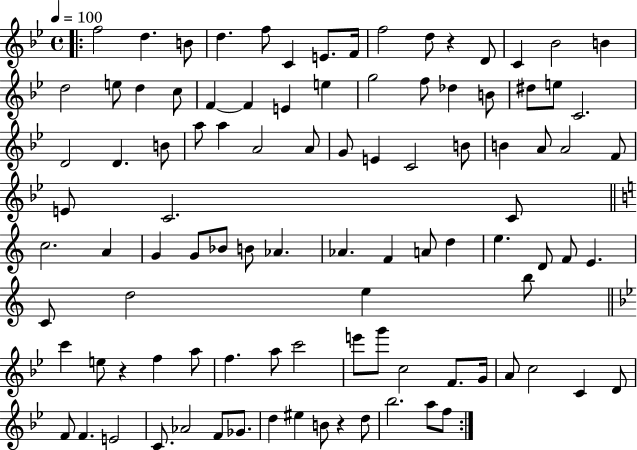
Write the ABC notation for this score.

X:1
T:
M:C
L:1/8
Q:1/4=100
K:Bb
|: f4 d3 =B | d3 f C2 =E3/2 F/2 | f4 d z2 D | C2 B4 =B2 |
d4 =e d2 c | F2- F2 =E2 =e2 | g4 f _d2 =B | ^d =e C6 |
D4 D3 =B | a a2 A4 A | G =E2 C4 =B | =B2 A A4 F |
=E C6 C ||
K:C
c6 A2 | G2 G _B =B _A3 | _A3 F2 =A d2 | e3 D F E3 |
C d4 e2 b ||
K:Bb
c'2 =e z2 f2 a | f3 a c'4 | =e' g' c4 F3/2 G/2 | A c4 C2 D |
F F3 =E4 | C3/2 _A4 F _G3/2 | d2 ^e2 =B z2 d | b6 a f :|